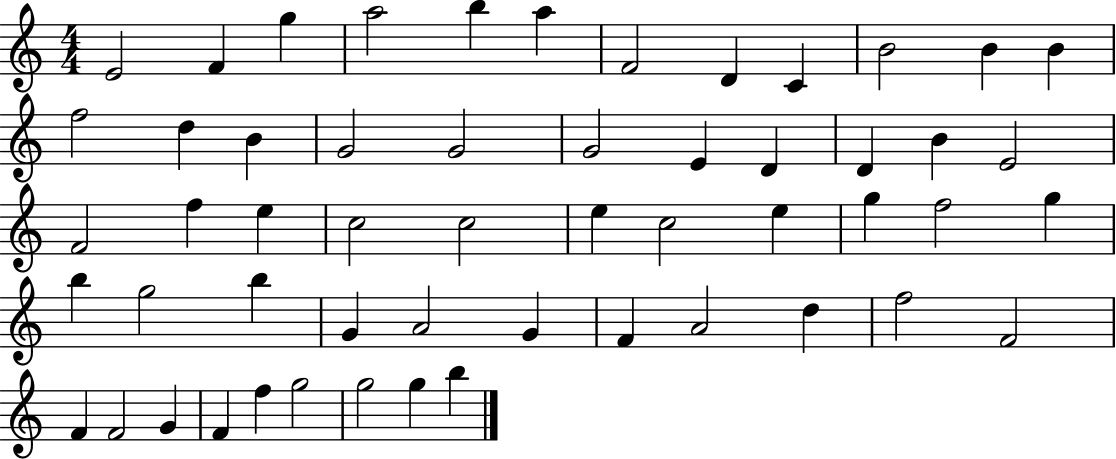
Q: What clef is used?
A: treble